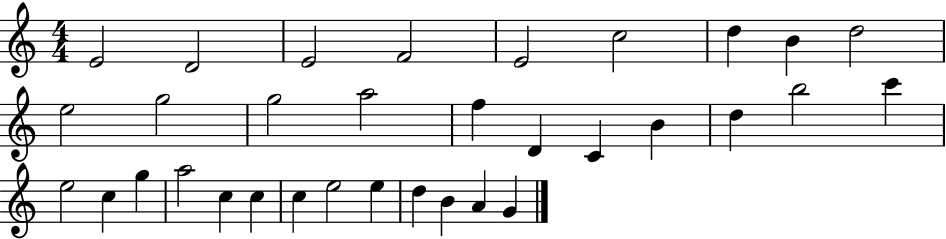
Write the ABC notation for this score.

X:1
T:
M:4/4
L:1/8
K:C
E4 D4 | E4 F4 | E4 c4 | d2 B2 d4 |
e4 g4 | g4 a4 | f2 D2 C2 B2 | d2 b4 c'2 |
e4 c2 g2 | a4 c2 c2 | c2 e4 e2 | d2 B2 A2 G2 |]